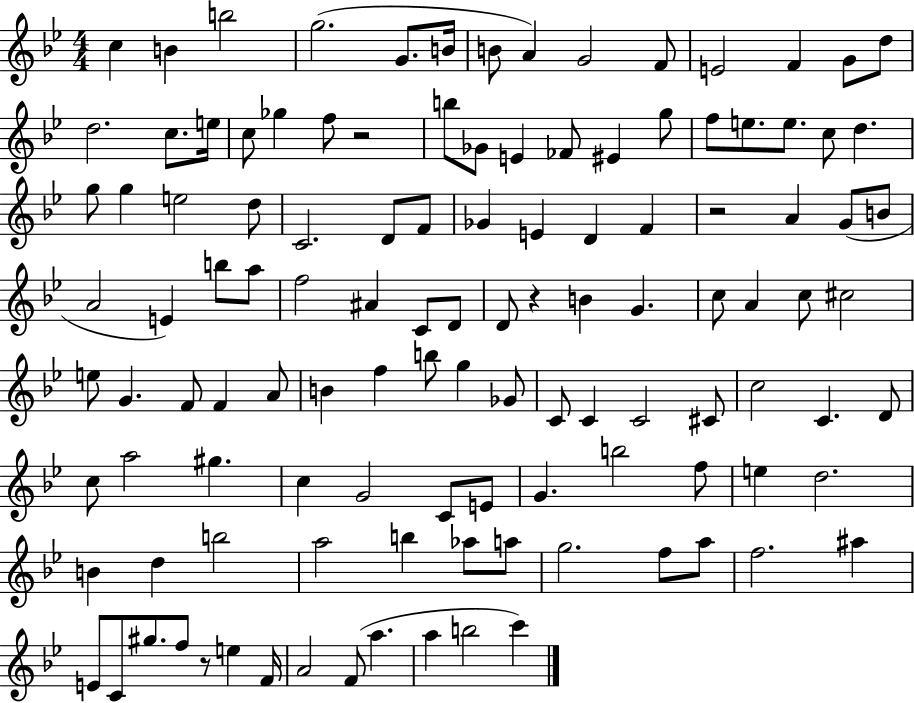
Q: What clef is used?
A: treble